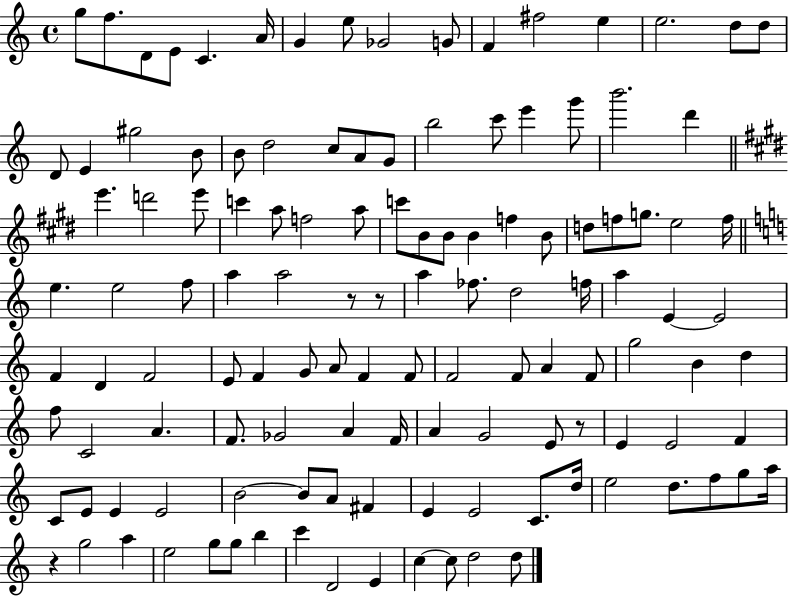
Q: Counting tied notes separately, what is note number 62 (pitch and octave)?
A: F4